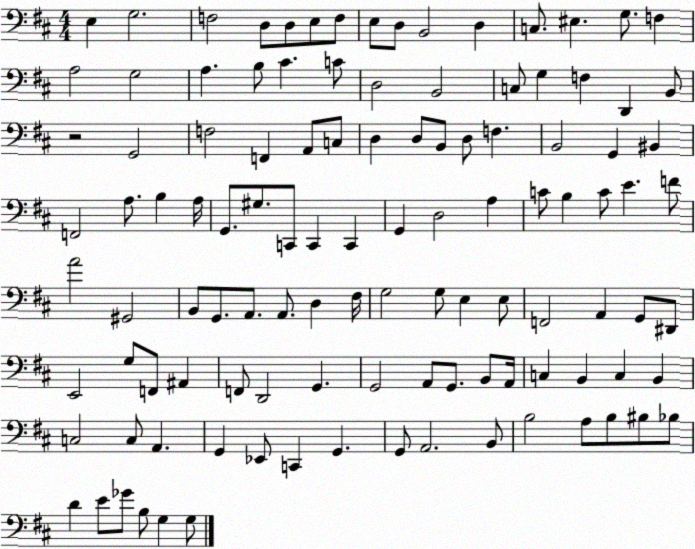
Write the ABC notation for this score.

X:1
T:
M:4/4
L:1/8
K:D clef=bass
E,2 G,6 | =F,4 D, D, E, =F, | E, D, B,,4 D,2 | =C,3/2 ^E,3 G,3/2 =F,2 |
A,4 G,4 | A,3 B, C3 =C | D,4 B,,4 | =C, G,2 =F,2 D,,2 B,, |
z4 G,,4 | =F,4 =F,,2 A,, =C, | D,2 D, B,, D, =F,3 | B,,4 G,,2 ^B,,2 |
=F,,4 A,3/2 B,2 A,/2 | G,,3/2 ^G,3/2 =C,, =C,,2 =C,,2 | G,,2 D,4 A,2 | =C B,2 =C E3 =F |
A4 ^G,,4 | B,, G,,3/2 A,,3/2 A,,3/2 D,2 F,/2 | G,4 G, E,2 E, | =F,,4 A,,2 G,, ^D,, |
E,,4 G, =F,, ^A,,2 | =F,, D,,4 G,,3 | G,,4 A,, G,,3/2 B,, A,,/2 | =C,2 B,,2 =C,2 B,,2 |
=C,4 =C, A,,3 | G,,2 _E,, =C,,2 G,,3 | G,, A,,6 B,, | B,4 A, B, ^B, _B, |
D2 E _G B, =G,2 =G, |]